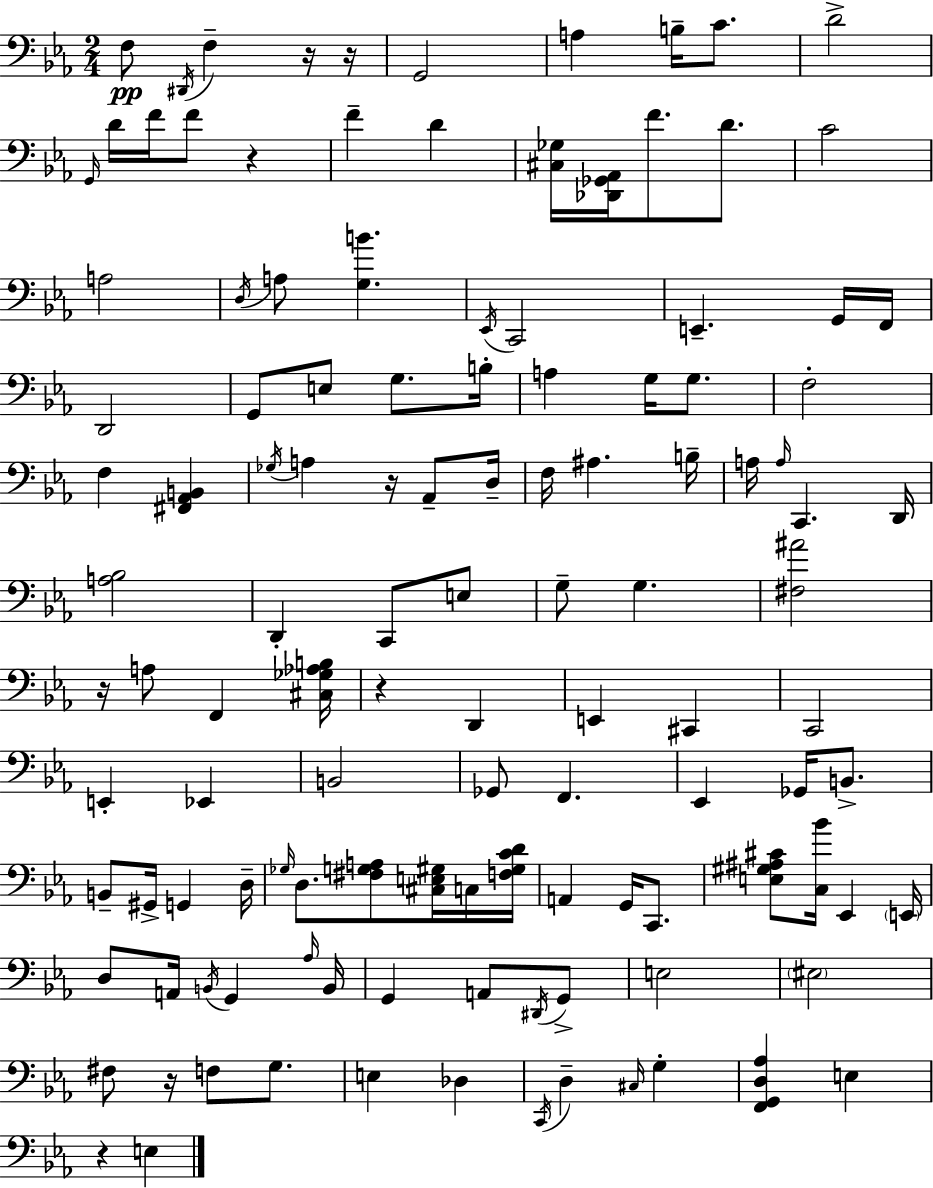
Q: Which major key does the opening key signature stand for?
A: Eb major